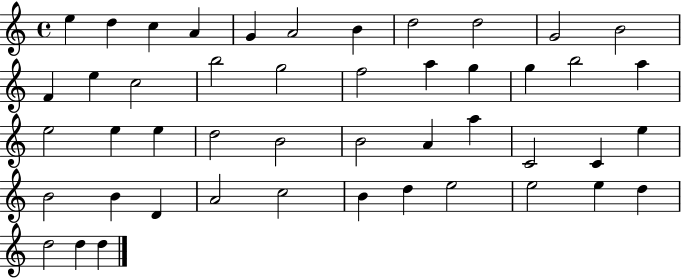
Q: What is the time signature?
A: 4/4